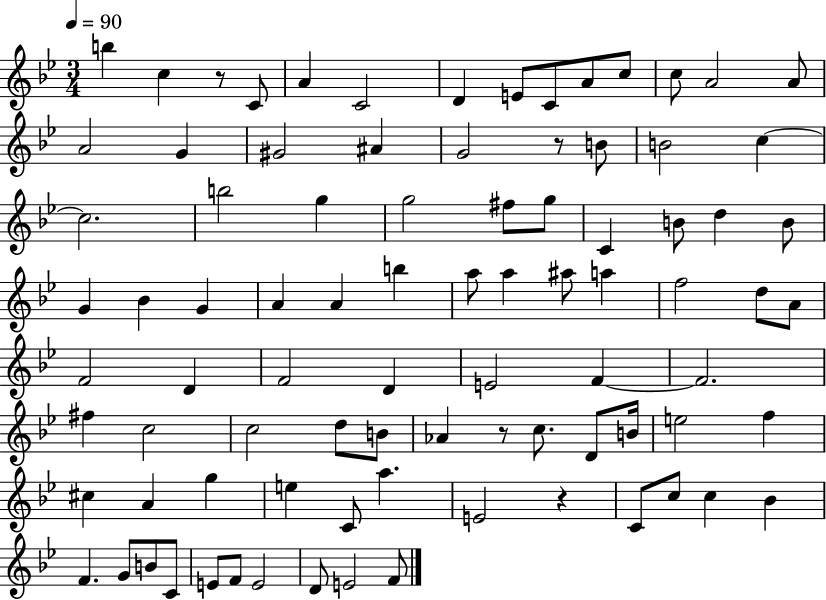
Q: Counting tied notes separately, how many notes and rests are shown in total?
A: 87